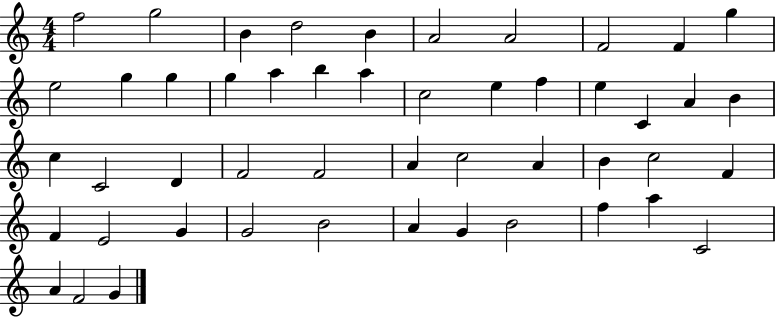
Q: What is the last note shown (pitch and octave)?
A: G4